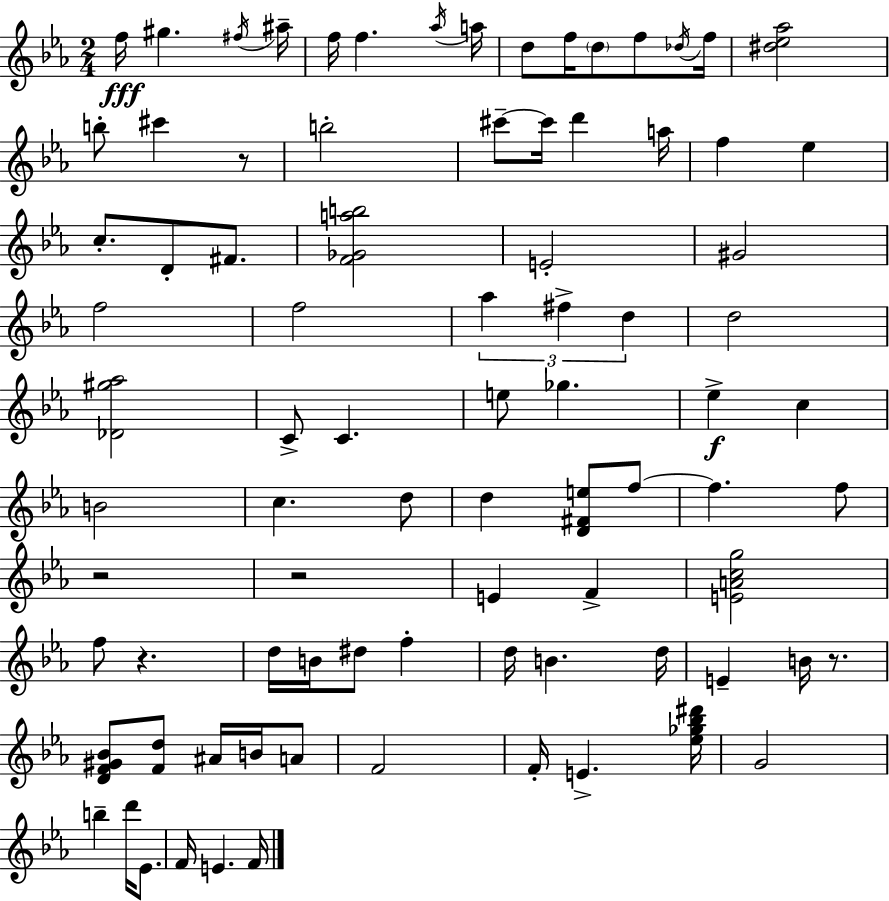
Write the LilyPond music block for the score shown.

{
  \clef treble
  \numericTimeSignature
  \time 2/4
  \key ees \major
  f''16\fff gis''4. \acciaccatura { fis''16 } ais''16-- | f''16 f''4. \acciaccatura { aes''16 } a''16 | d''8 f''16 \parenthesize d''8 f''8 \acciaccatura { des''16 } f''16 | <dis'' ees'' aes''>2 | \break b''8-. cis'''4 r8 | b''2-. | cis'''8--~ cis'''16 d'''4 a''16 | f''4 ees''4 | \break c''8.-. d'8-. fis'8. | <f' ges' a'' b''>2 | e'2-. | gis'2 | \break f''2 | f''2 | \tuplet 3/2 { aes''4 fis''4-> d''4 } | d''2 | \break <des' gis'' aes''>2 | c'8-> c'4. | e''8 ges''4. | ees''4->\f c''4 | \break b'2 | c''4. d''8 | d''4 <d' fis' e''>8 f''8~ | f''4. f''8 | \break r2 | r2 | e'4 f'4-> | <e' a' c'' g''>2 | \break f''8 r4. | d''16 b'16 dis''8 f''4-. | d''16 b'4. d''16 | e'4-- b'16 r8. | \break <d' f' gis' bes'>8 <f' d''>8 ais'16 b'16 a'8 | f'2 | f'16-. e'4.-> <ees'' ges'' bes'' dis'''>16 | g'2 | \break b''4-- d'''16 ees'8. | f'16 e'4. f'16 | \bar "|."
}